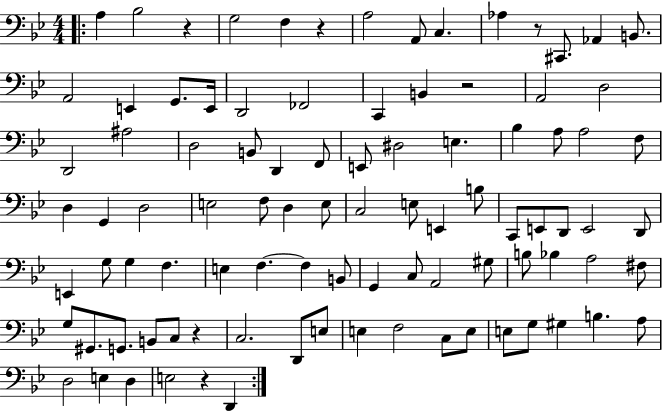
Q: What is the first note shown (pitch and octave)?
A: A3